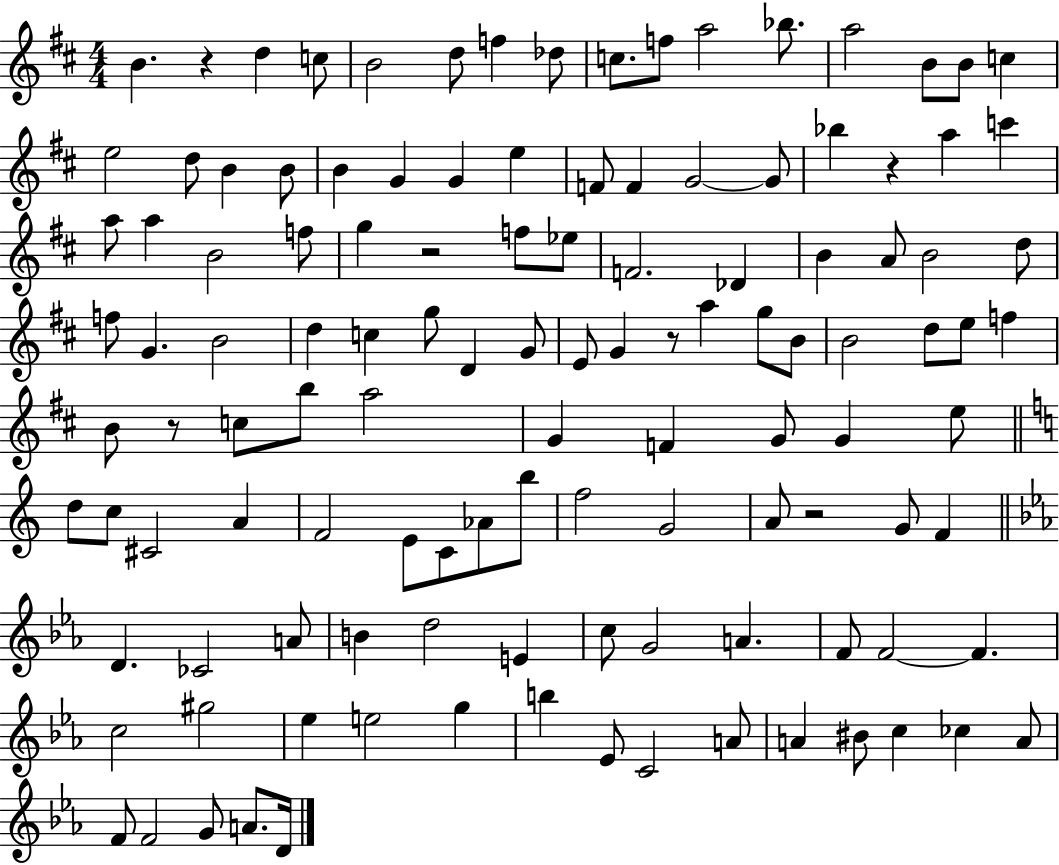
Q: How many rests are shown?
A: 6